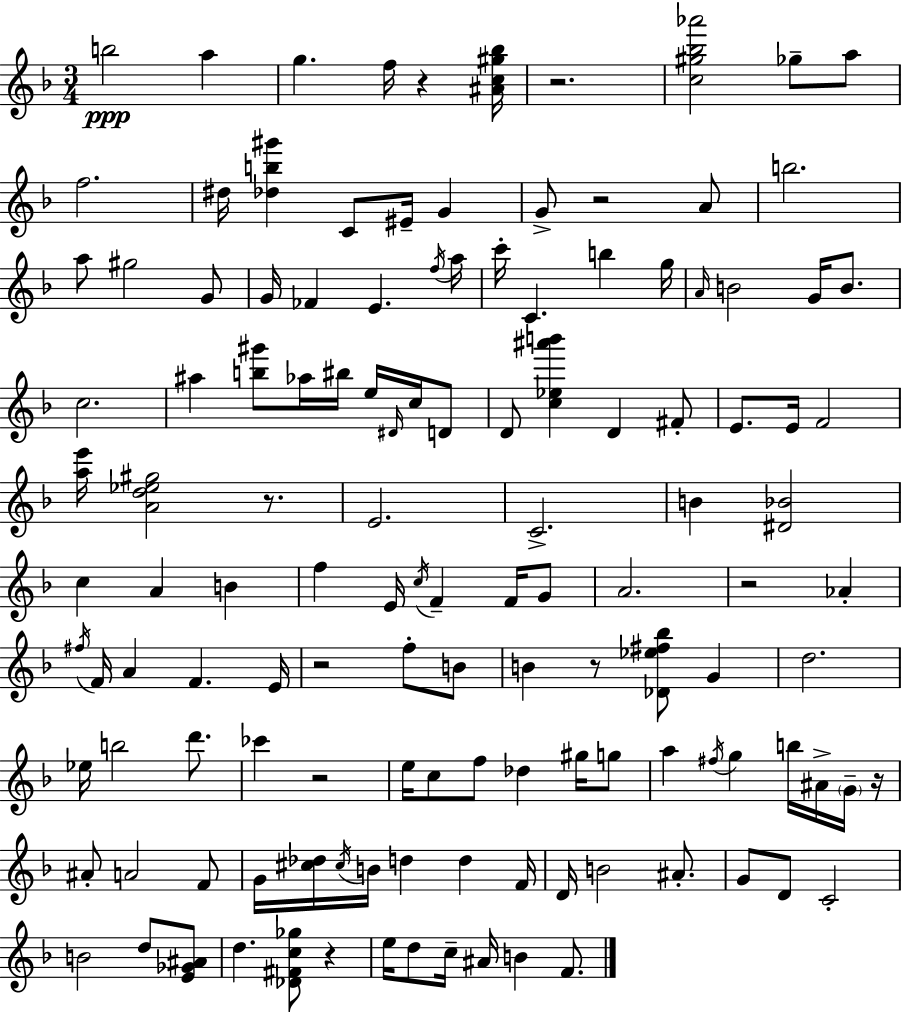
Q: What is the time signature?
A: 3/4